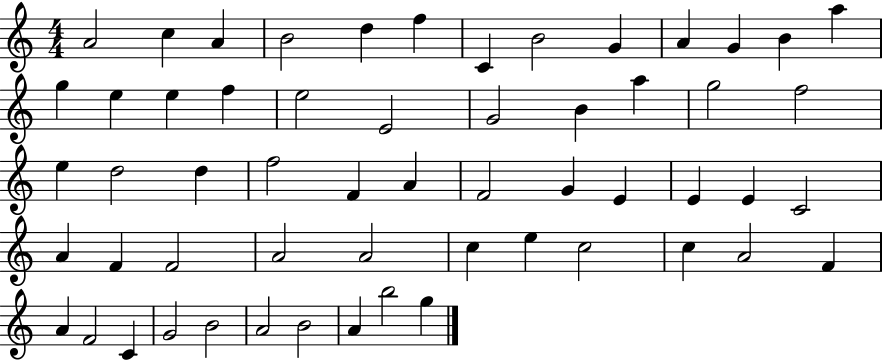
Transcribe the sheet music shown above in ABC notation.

X:1
T:
M:4/4
L:1/8
K:C
A4 c2 A2 | B4 d2 f2 | C2 B4 G2 | A2 G2 B2 a2 |
g2 e2 e2 f2 | e4 E4 | G4 B2 a2 | g4 f4 |
e2 d4 d2 | f4 F2 A2 | F4 G2 E2 | E2 E2 C4 |
A2 F2 F4 | A4 A4 | c2 e2 c4 | c2 A4 F2 |
A2 F4 C2 | G4 B4 | A4 B4 | A2 b4 g2 |]